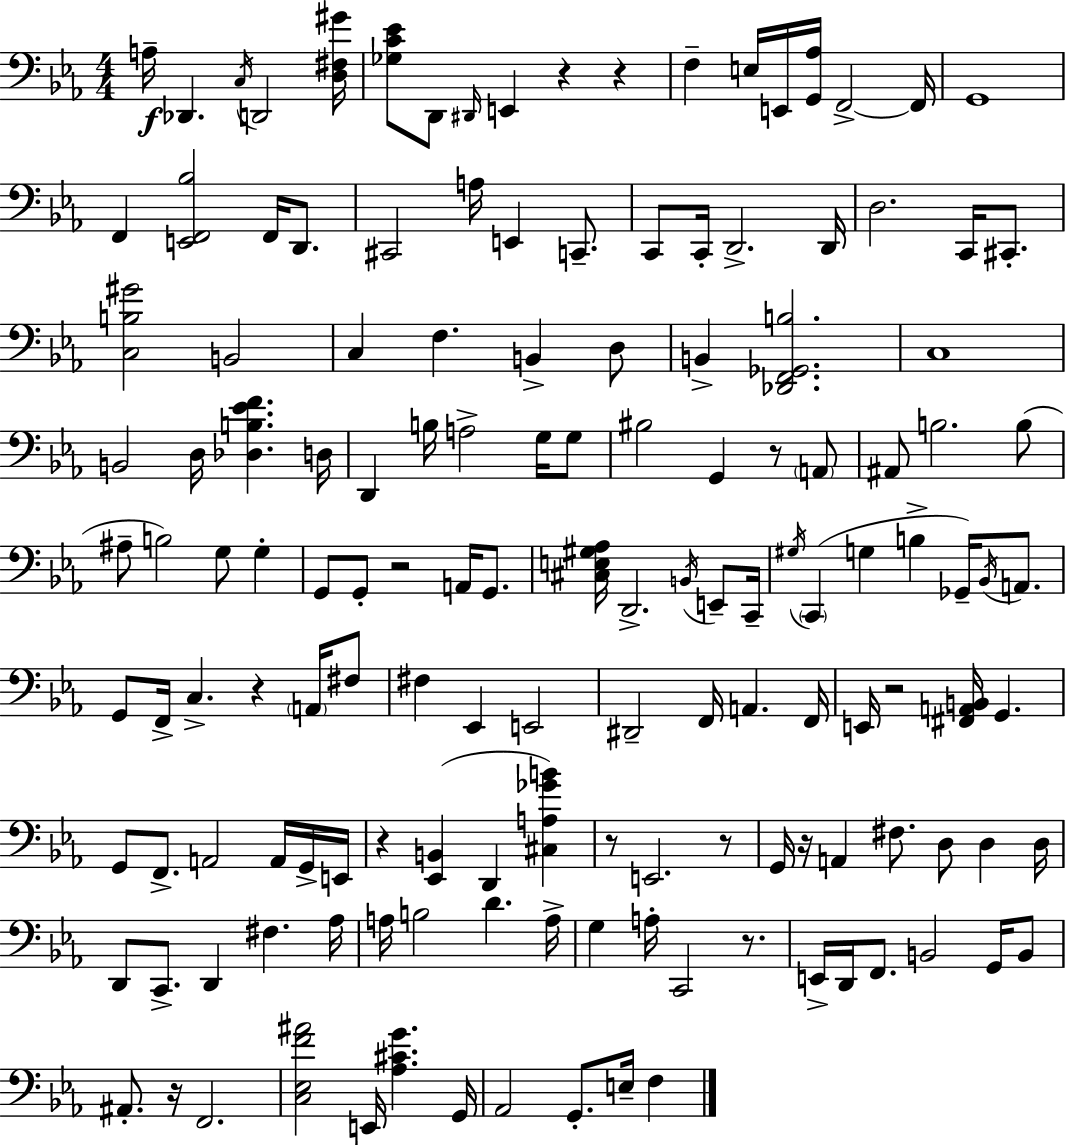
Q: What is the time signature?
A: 4/4